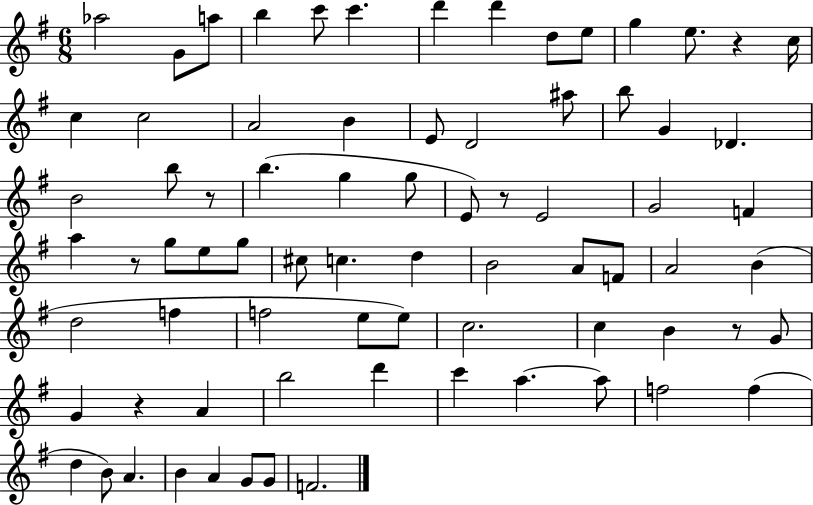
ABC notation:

X:1
T:
M:6/8
L:1/8
K:G
_a4 G =a | b2 c' c'3 | d'2 d'2 d e | g2 e3/2 z2 c/2 |
c2 c4 | A4 B2 | E D4 ^a | b G2 _D3 |
B4 b z | (b3 g2 g | E) z E4 | G4 =F2 |
a2 z g e g | ^c =c3 d2 | B4 A =F | A4 (B2 |
d4 =f2 | =f4 e e) | c6 | c2 B2 z G |
G2 z2 A2 | b4 d'2 | c'2 a3- a | =f4 (=f2 |
d2 B) A3 | B2 A2 G G | =F6 |]